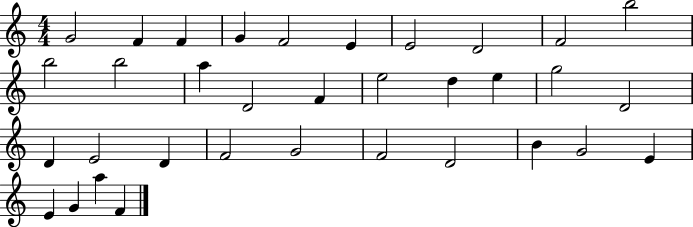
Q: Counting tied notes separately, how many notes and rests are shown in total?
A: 34